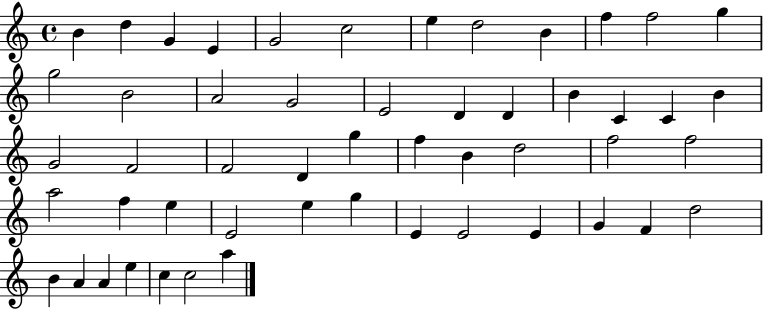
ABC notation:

X:1
T:
M:C
L:1/8
K:C
B2 d2 G2 E2 | G4 c4 | e2 d4 B2 | f2 f4 g2 |
g4 B4 | A4 G4 | E4 D2 D2 | B2 C2 C2 B2 |
G4 F4 | F4 D2 g2 | f2 B2 d4 | f4 f4 |
a4 f2 e2 | E4 e2 g2 | E2 E4 E2 | G2 F2 d4 |
B2 A2 A2 e2 | c2 c4 a2 |]